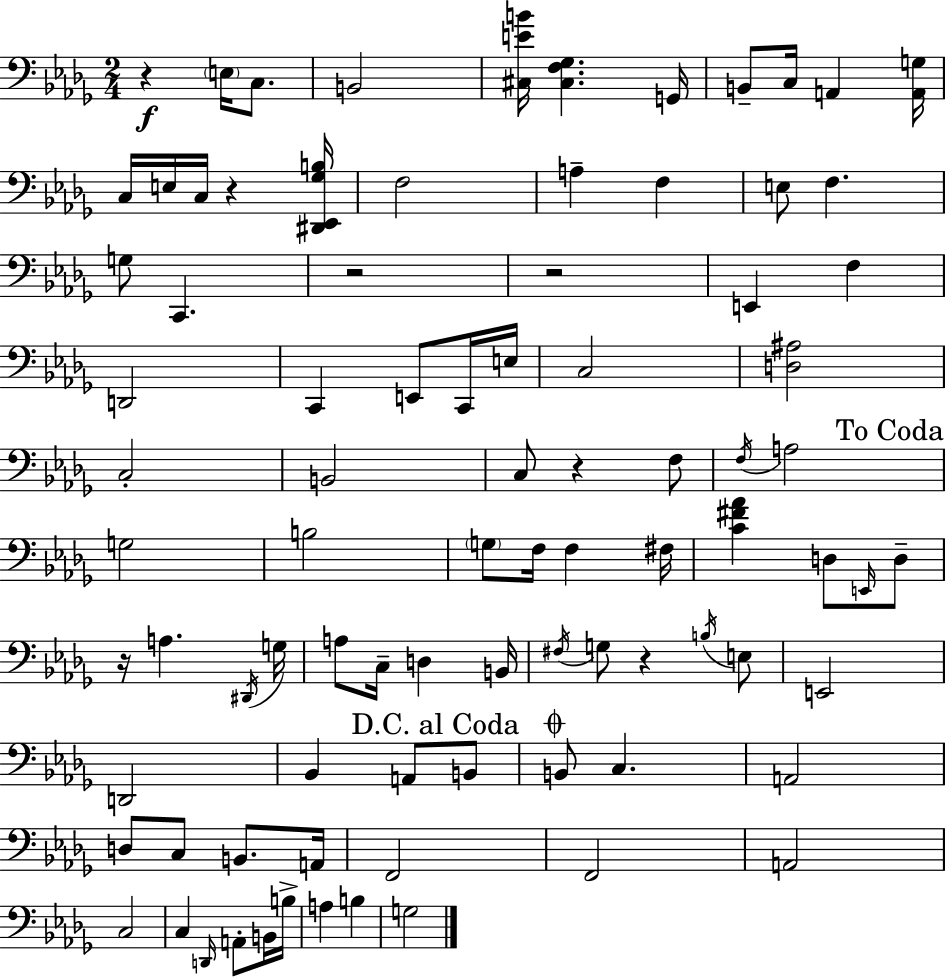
R/q E3/s C3/e. B2/h [C#3,E4,B4]/s [C#3,F3,Gb3]/q. G2/s B2/e C3/s A2/q [A2,G3]/s C3/s E3/s C3/s R/q [D#2,Eb2,Gb3,B3]/s F3/h A3/q F3/q E3/e F3/q. G3/e C2/q. R/h R/h E2/q F3/q D2/h C2/q E2/e C2/s E3/s C3/h [D3,A#3]/h C3/h B2/h C3/e R/q F3/e {F3/s} A3/h G3/h B3/h G3/e F3/s F3/q F#3/s [C4,F#4,Ab4]/q D3/e {E2/s} D3/e R/s A3/q. {D#2/s} G3/s A3/e C3/s D3/q B2/s {F#3/s} G3/e R/q {B3/s} E3/e E2/h D2/h Bb2/q A2/e B2/e B2/e C3/q. A2/h D3/e C3/e B2/e. A2/s F2/h F2/h A2/h C3/h C3/q {D2/s} A2/e B2/s B3/s A3/q B3/q G3/h